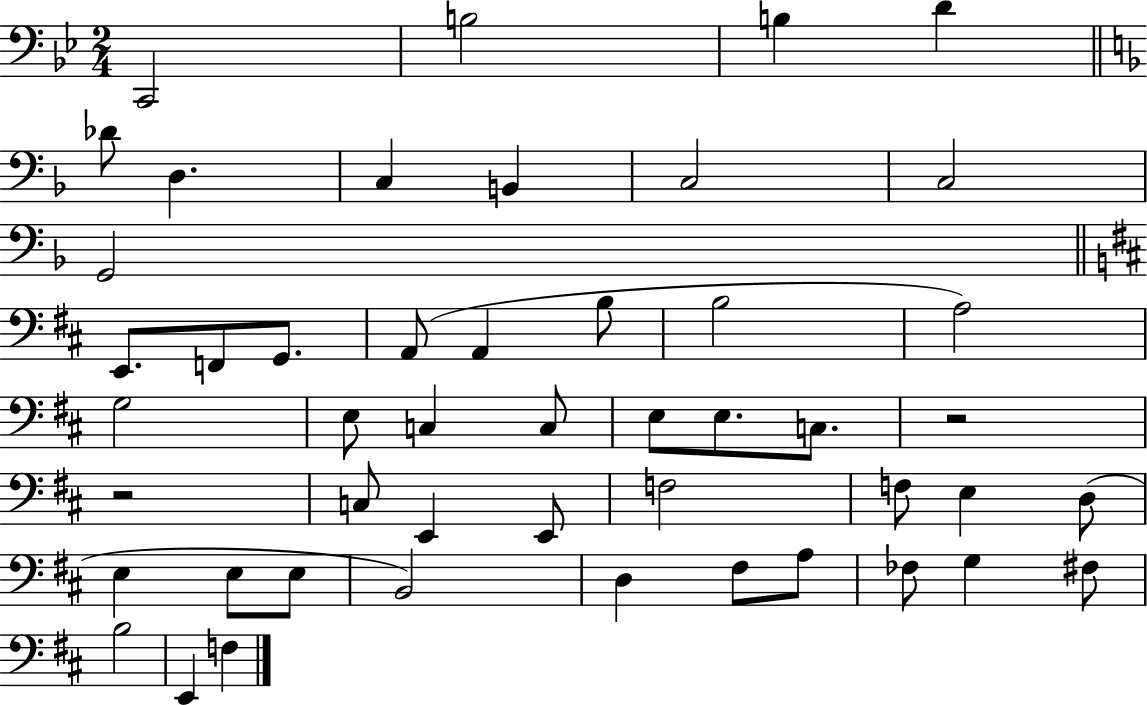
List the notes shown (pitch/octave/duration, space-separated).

C2/h B3/h B3/q D4/q Db4/e D3/q. C3/q B2/q C3/h C3/h G2/h E2/e. F2/e G2/e. A2/e A2/q B3/e B3/h A3/h G3/h E3/e C3/q C3/e E3/e E3/e. C3/e. R/h R/h C3/e E2/q E2/e F3/h F3/e E3/q D3/e E3/q E3/e E3/e B2/h D3/q F#3/e A3/e Fb3/e G3/q F#3/e B3/h E2/q F3/q